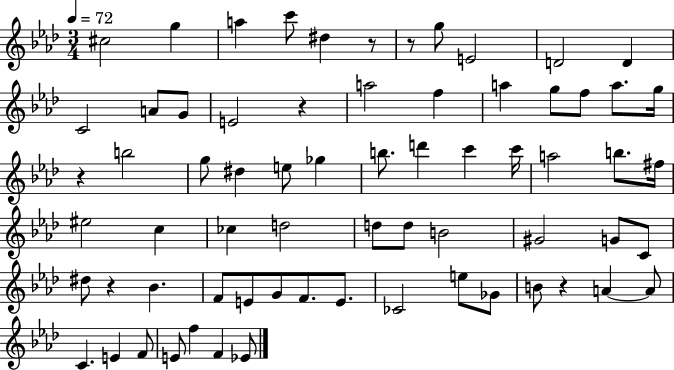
X:1
T:
M:3/4
L:1/8
Q:1/4=72
K:Ab
^c4 g2 | =a2 c' ^d2 z | z g =E4 | =D4 =D2 |
C4 =A G | =E4 z2 | =a4 f2 | =a2 g f =a3/2 g/2 |
z2 =b4 | g ^d2 =e _g2 | =b3/2 =d'2 c'2 c'/2 | =a4 =b3/2 ^f/2 |
^e4 c2 | _c2 =d4 | =d =d =B4 | ^G4 =G C |
^d z2 B3 | F =E G F3/2 =E3/2 | _C4 =e _G | =B z2 =A2- =A |
C3 =E2 F | =E f2 F2 _E |]